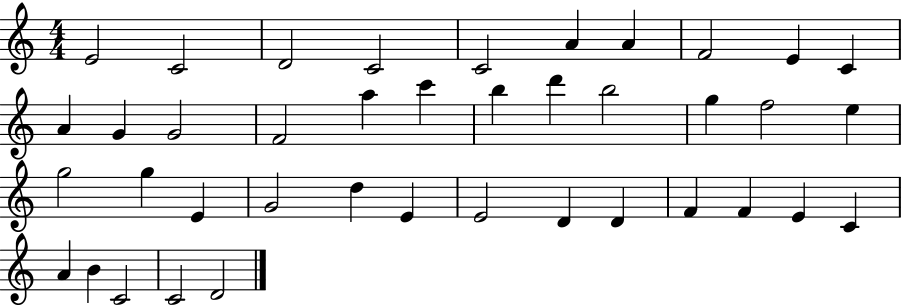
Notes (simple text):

E4/h C4/h D4/h C4/h C4/h A4/q A4/q F4/h E4/q C4/q A4/q G4/q G4/h F4/h A5/q C6/q B5/q D6/q B5/h G5/q F5/h E5/q G5/h G5/q E4/q G4/h D5/q E4/q E4/h D4/q D4/q F4/q F4/q E4/q C4/q A4/q B4/q C4/h C4/h D4/h